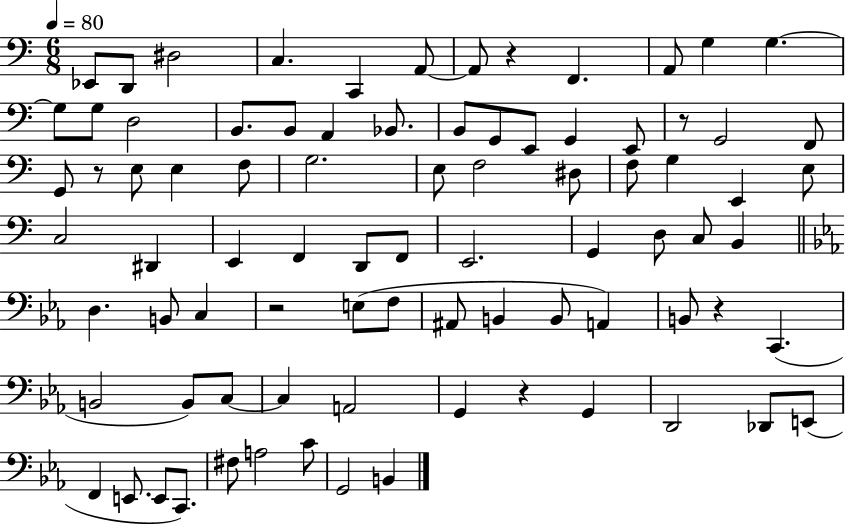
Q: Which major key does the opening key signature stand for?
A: C major